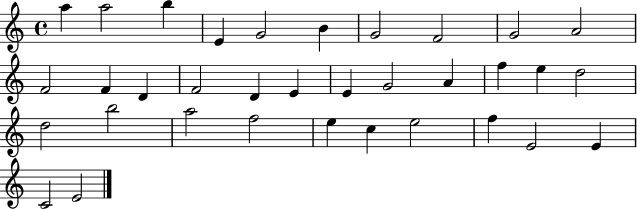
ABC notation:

X:1
T:
M:C
L:1/8
K:C
a2 a4 b2 | E2 G4 B2 | G4 F4 | G4 A4 |
F4 F2 D2 | F4 D2 E2 | E2 G4 A2 | f2 e2 d4 |
d4 b4 | a4 f4 | e2 c2 e4 | f2 E4 E2 |
C4 E4 |]